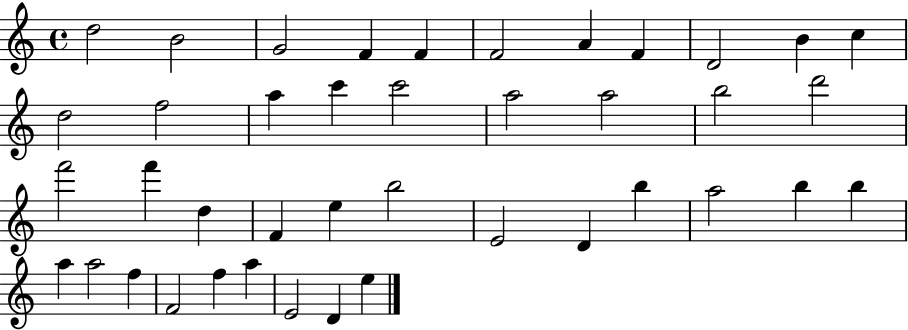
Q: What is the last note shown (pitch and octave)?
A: E5